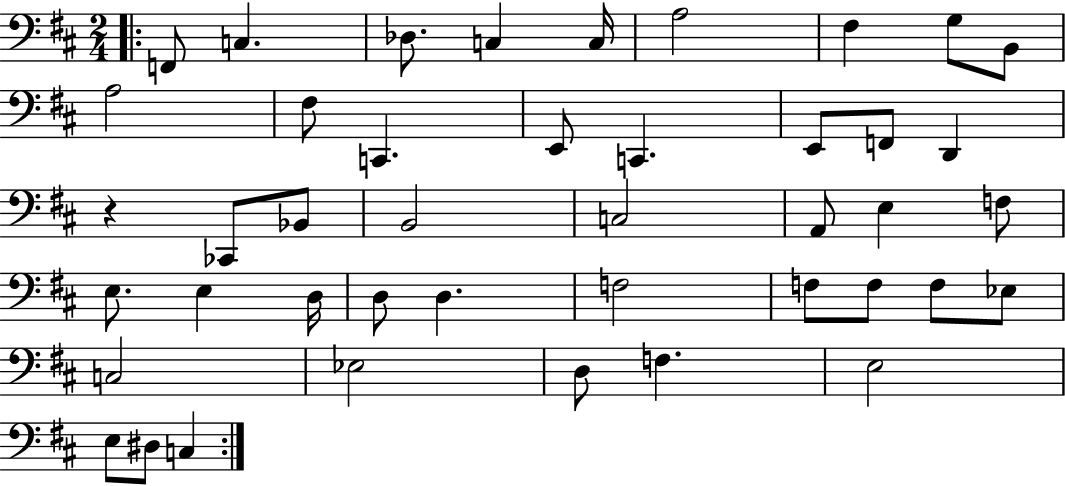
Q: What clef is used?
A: bass